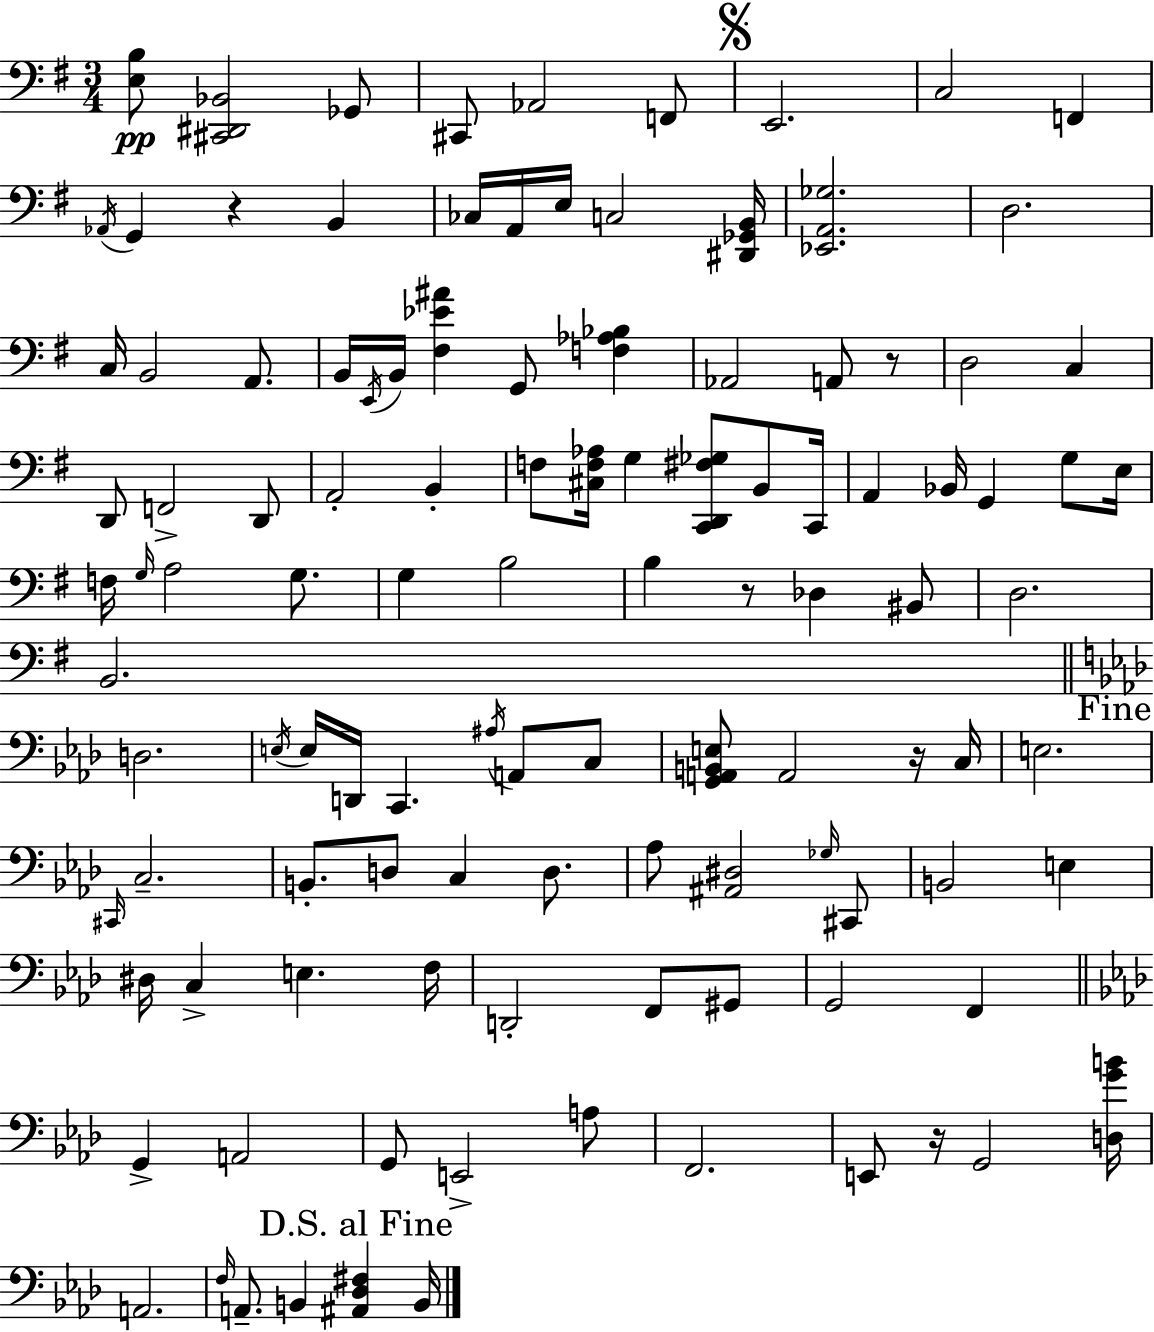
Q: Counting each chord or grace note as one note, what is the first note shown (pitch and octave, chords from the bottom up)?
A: [E3,B3]